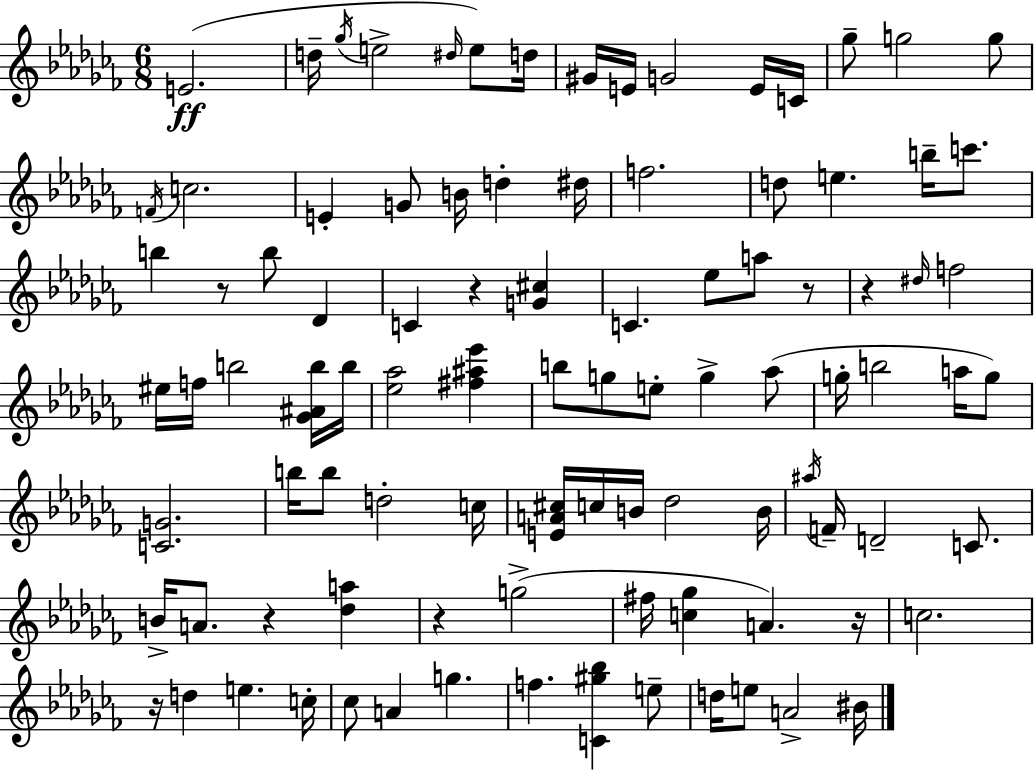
E4/h. D5/s {Gb5/s} E5/h {D#5/s} E5/e D5/s G#4/s E4/s G4/h E4/s C4/s Gb5/e G5/h G5/e {F4/s} C5/h. E4/q G4/e B4/s D5/q D#5/s F5/h. D5/e E5/q. B5/s C6/e. B5/q R/e B5/e Db4/q C4/q R/q [G4,C#5]/q C4/q. Eb5/e A5/e R/e R/q {D#5/s} F5/h E#5/s F5/s B5/h [Gb4,A#4,B5]/s B5/s [Eb5,Ab5]/h [F#5,A#5,Eb6]/q B5/e G5/e E5/e G5/q Ab5/e G5/s B5/h A5/s G5/e [C4,G4]/h. B5/s B5/e D5/h C5/s [E4,A4,C#5]/s C5/s B4/s Db5/h B4/s {A#5/s} F4/s D4/h C4/e. B4/s A4/e. R/q [Db5,A5]/q R/q G5/h F#5/s [C5,Gb5]/q A4/q. R/s C5/h. R/s D5/q E5/q. C5/s Cb5/e A4/q G5/q. F5/q. [C4,G#5,Bb5]/q E5/e D5/s E5/e A4/h B#4/s